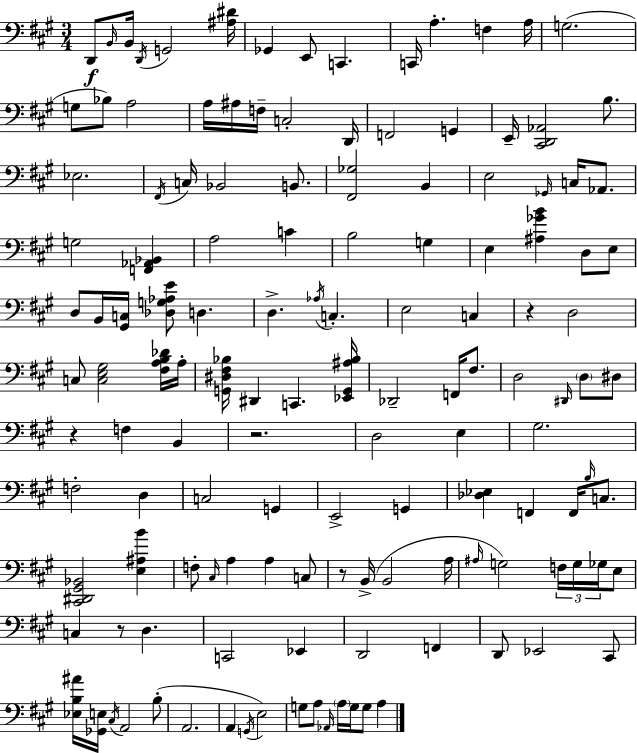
D2/e {B2/s} B2/s {D2/s} G2/h [A#3,D#4]/s Gb2/q E2/e C2/q. C2/s A3/q. F3/q A3/s G3/h. G3/e Bb3/e A3/h A3/s A#3/s F3/s C3/h D2/s F2/h G2/q E2/s [C#2,D2,Ab2]/h B3/e. Eb3/h. {F#2/s} C3/s Bb2/h B2/e. [F#2,Gb3]/h B2/q E3/h {Gb2/s} C3/s Ab2/e. G3/h [F2,Ab2,Bb2]/q A3/h C4/q B3/h G3/q E3/q [A#3,Gb4,B4]/q D3/e E3/e D3/e B2/s [G#2,C3]/s [Db3,G3,Ab3,E4]/e D3/q. D3/q. {Ab3/s} C3/q. E3/h C3/q R/q D3/h C3/e [C3,E3,G#3]/h [F#3,A3,B3,Db4]/s A3/s [G2,D#3,F#3,Bb3]/s D#2/q C2/q. [Eb2,G2,A#3,Bb3]/s Db2/h F2/s F#3/e. D3/h {D#2/s} D3/e D#3/e R/q F3/q B2/q R/h. D3/h E3/q G#3/h. F3/h D3/q C3/h G2/q E2/h G2/q [Db3,Eb3]/q F2/q F2/s {B3/s} C3/e. [C#2,D#2,G#2,Bb2]/h [E3,A#3,B4]/q F3/e {C#3/s} A3/q A3/q C3/e R/e B2/s B2/h A3/s {A#3/s} G3/h 3(F3/s G3/s Gb3/s) E3/e C3/q R/e D3/q. C2/h Eb2/q D2/h F2/q D2/e Eb2/h C#2/e [Eb3,B3,A#4]/s [Gb2,E3]/s {C#3/s} A2/h B3/e A2/h. A2/q {G2/s} E3/h G3/e A3/e {Ab2/s} A3/s G3/s G3/e A3/q